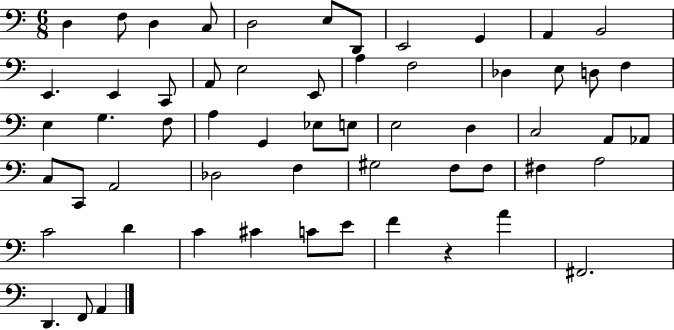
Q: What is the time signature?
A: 6/8